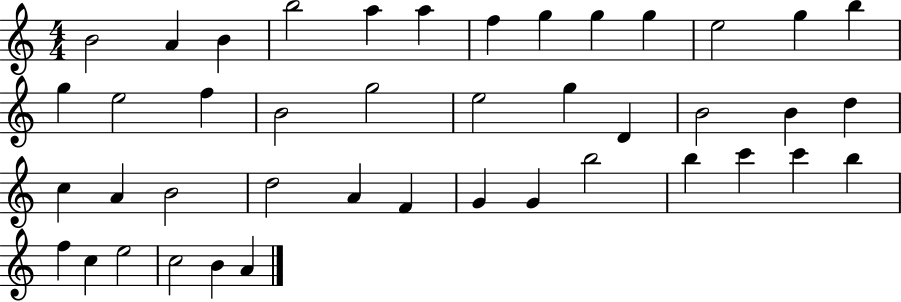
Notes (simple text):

B4/h A4/q B4/q B5/h A5/q A5/q F5/q G5/q G5/q G5/q E5/h G5/q B5/q G5/q E5/h F5/q B4/h G5/h E5/h G5/q D4/q B4/h B4/q D5/q C5/q A4/q B4/h D5/h A4/q F4/q G4/q G4/q B5/h B5/q C6/q C6/q B5/q F5/q C5/q E5/h C5/h B4/q A4/q